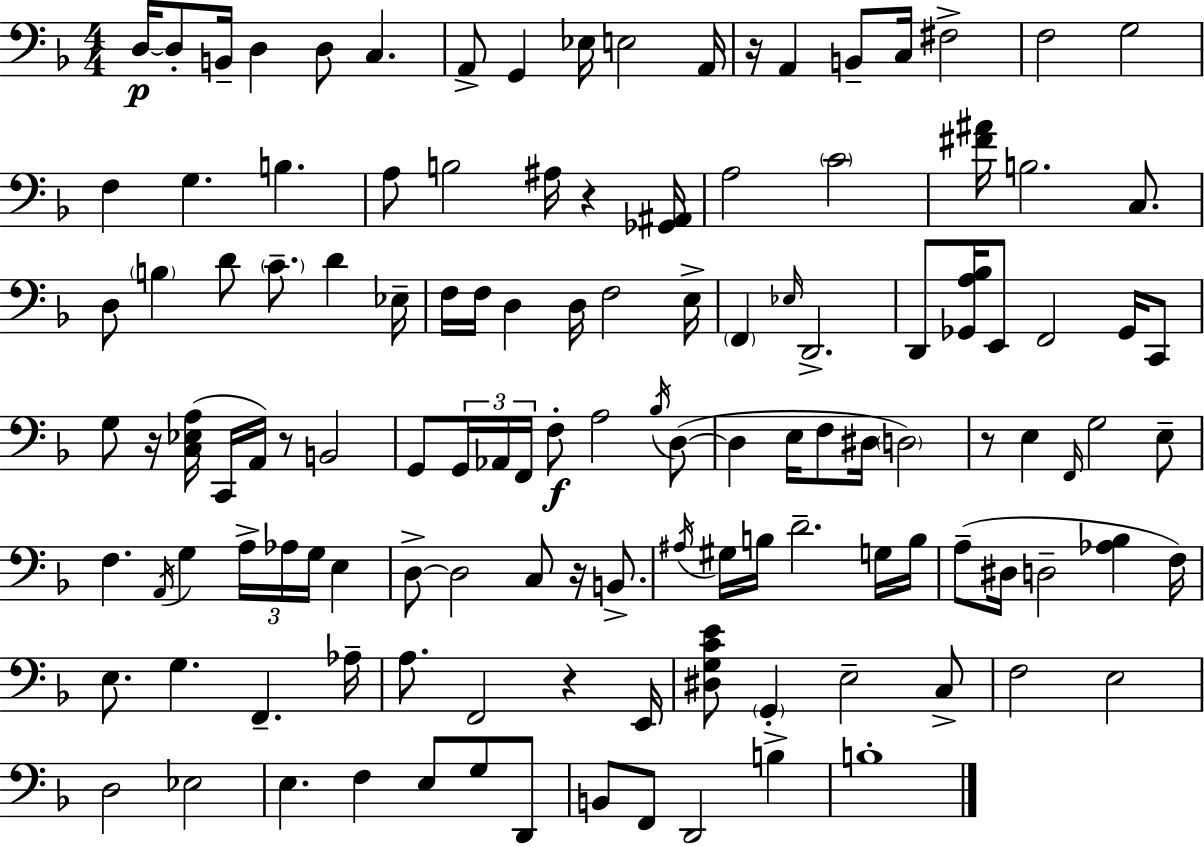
X:1
T:
M:4/4
L:1/8
K:Dm clef=bass
!p!D,/2- .D, !tenuto!=B,,/2 D,2 D, C,3 | !accent!A,, G,,2 _E,/2 =E,4 A,,/2 | z/2 A,,2 !tenuto!=B,, C,/2 !accent!^F,4 | F,4 G,4 |
F,2 G,3 =B,3 | A, =B,4 ^A,/2 z2 [_G,,^A,,]/2 | A,4 C4 | [^F^A]/2 =B,6 C,3/2 |
D, =B,2 D !tenuto!C3/2 D2 !tenuto!_E,/2 | F,/2 F,/2 D,2 D,/2 F,4 !accent!E,/2 | F,,2 {_E,/2} !accent!D,,6 | D,, [_G,,A,B,]/2 E,, F,,4 _G,,/2 C,, |
G, z/2 ([C,_E,A,]/2 C,,/2 A,,/2) z =B,,4 | G,, (3G,,/2 _A,,/2 F,,/2 !f!.F, =A,4 {/B,/2} (D,- | D,2 E,/2 F, ^D,/2 =D,4) | z E,2 {F,,/2} G,4 !tenuto!E, |
F,3 {/A,,/2} G,2 (3!accent!A,/2 _A,/2 G,/2 E,2 | !accent!D,- D,4 C, z/2 !accent!=B,,3/2 | {/^A,/2} ^G,/2 =B,/2 !tenuto!D6 =G,/2 =B,/2 | (!tenuto!A, ^D,/2 !tenuto!=D,4 [_A,B,]2 F,/2) |
E,3/2 G,3 !tenuto!F,,3 !tenuto!_A,/2 | A,3/2 F,,4 z2 E,,/2 | [^D,G,CE] .G,,2 !tenuto!E,4 !accent!C, | F,4 E,4 |
D,4 _E,4 | E,3 F,2 E, G, D,, | =B,, F,, D,,4 !accent!=B,2 | .=B,8 |]